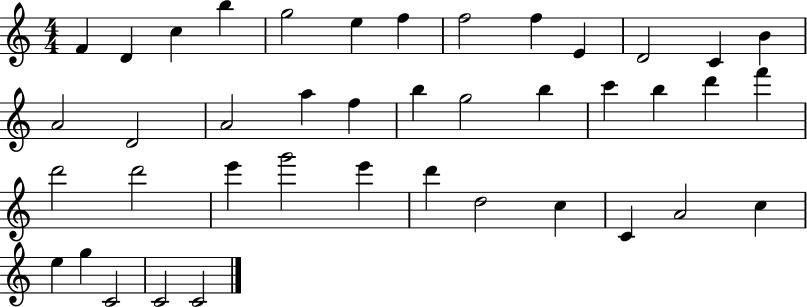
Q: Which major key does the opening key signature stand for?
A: C major